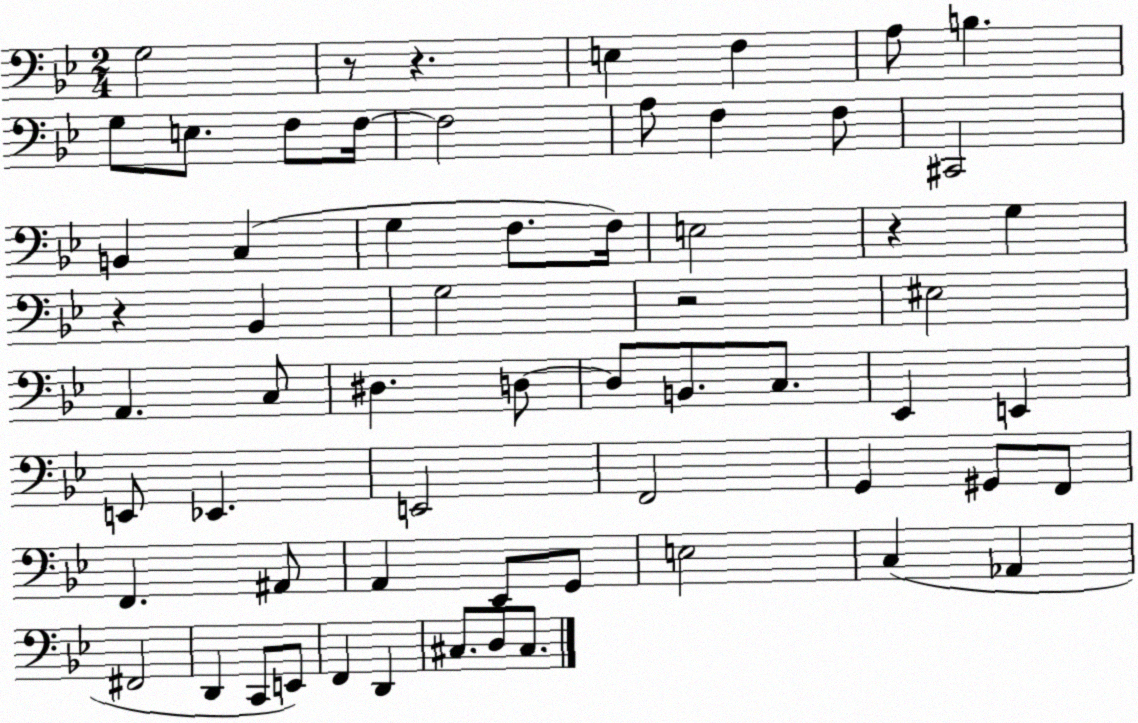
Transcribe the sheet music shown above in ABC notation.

X:1
T:
M:2/4
L:1/8
K:Bb clef=bass
G,4 | z z3 | =E,2 F,2 | A, =B,3 |
G, =E,3/2 F, F,/2- | F,4 | A, F,2 F, | ^C,,4 |
=B,,2 (C,2 | G,2 F,3/2 F,/2) | =E,4 | z2 G,2 |
z2 B,,2 | G,4 | z4 | ^E,4 |
A,,3 C, | ^D,3 =D,- | D, =B,,3/2 C,3/2 | E,,2 =E,,2 |
=E,, _E,,3 | =E,,4 | F,,4 | G,,2 ^G,, F,, |
F,,3 ^A,, | A,,2 E,, G,, | =E,4 | (C,2 _A,,2 |
^F,,4 | D,,2 C,, =E,,) | F,,2 D,,2 | ^C,3/2 D, ^C,3/2 |]